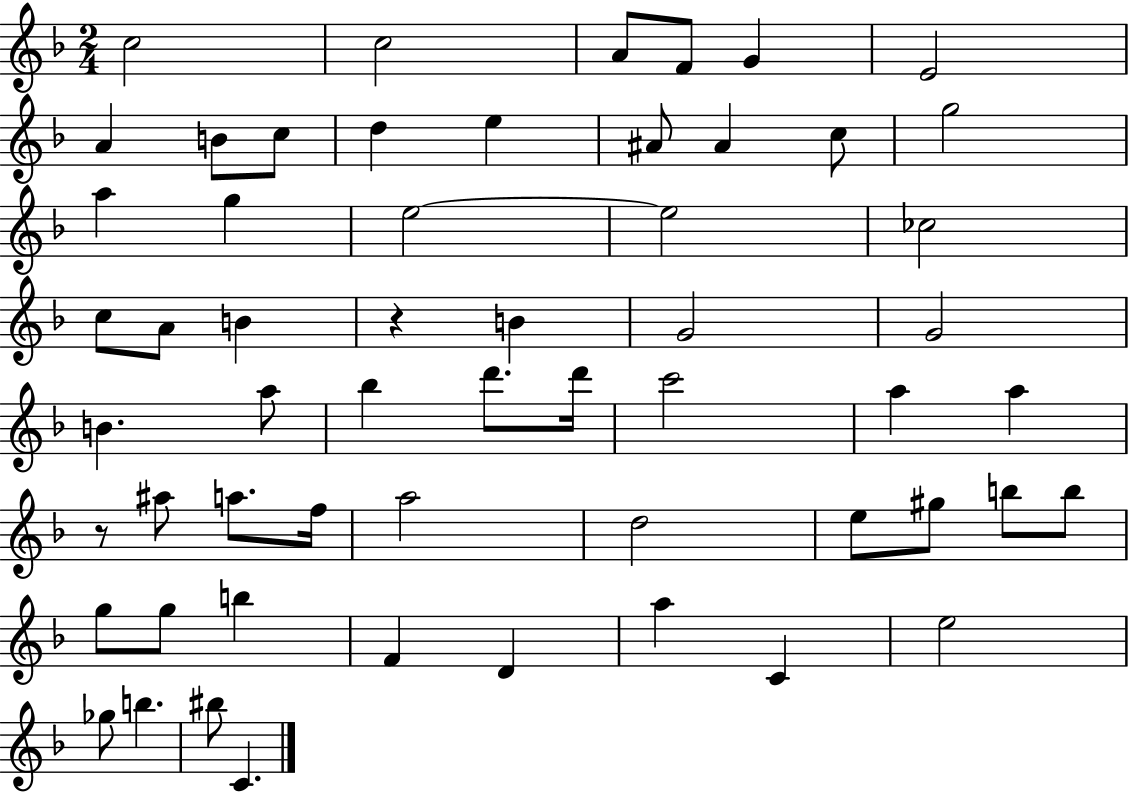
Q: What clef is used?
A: treble